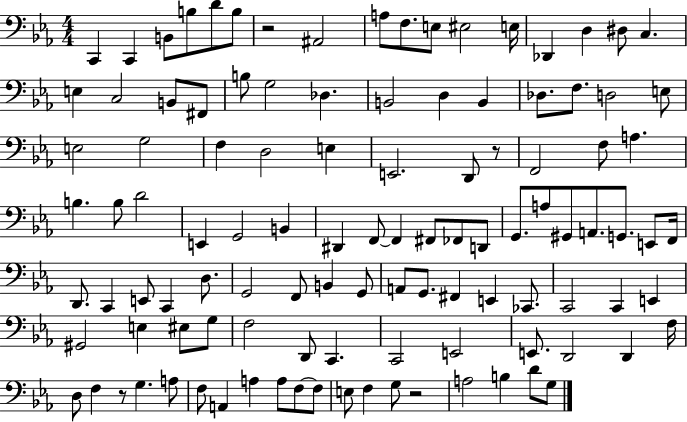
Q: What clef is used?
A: bass